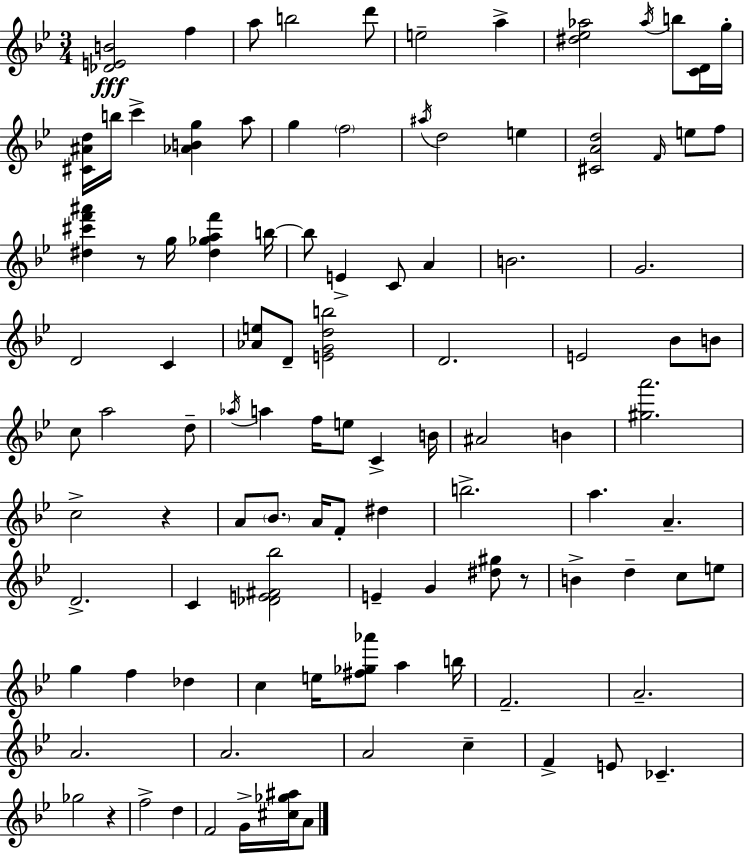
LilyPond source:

{
  \clef treble
  \numericTimeSignature
  \time 3/4
  \key bes \major
  <des' e' b'>2\fff f''4 | a''8 b''2 d'''8 | e''2-- a''4-> | <dis'' ees'' aes''>2 \acciaccatura { aes''16 } b''8 <c' d'>16 g''16-. | \break <cis' ais' d''>16 b''16 c'''4-> <aes' b' g''>4 a''8 | g''4 \parenthesize f''2 | \acciaccatura { ais''16 } d''2 e''4 | <cis' a' d''>2 \grace { f'16 } e''8 f''8 | \break <dis'' cis''' f''' ais'''>4 r8 g''16 <dis'' ges'' a'' f'''>4 b''16~ | b''8 e'4-> c'8 a'4 | b'2. | g'2. | \break d'2 c'4 | <aes' e''>8 d'8-- <e' g' d'' b''>2 | d'2. | e'2 bes'8 b'8 | \break c''8 a''2 d''8-- | \acciaccatura { aes''16 } a''4 f''16 e''8 c'4-> b'16 | ais'2 b'4 | <gis'' a'''>2. | \break c''2-> r4 | a'8 \parenthesize bes'8. a'16 f'8-. dis''4 | b''2.-> | a''4. a'4.-- | \break d'2.-> | c'4 <des' e' fis' bes''>2 | e'4-- g'4 <dis'' gis''>8 r8 | b'4-> d''4-- c''8 e''8 | \break g''4 f''4 des''4 | c''4 e''16 <fis'' ges'' aes'''>8 a''4 b''16 | f'2.-- | a'2.-- | \break a'2. | a'2. | a'2 c''4-- | f'4-> e'8 ces'4.-- | \break ges''2 r4 | f''2-> d''4 | f'2 g'16-> <cis'' ges'' ais''>16 a'8 | \bar "|."
}